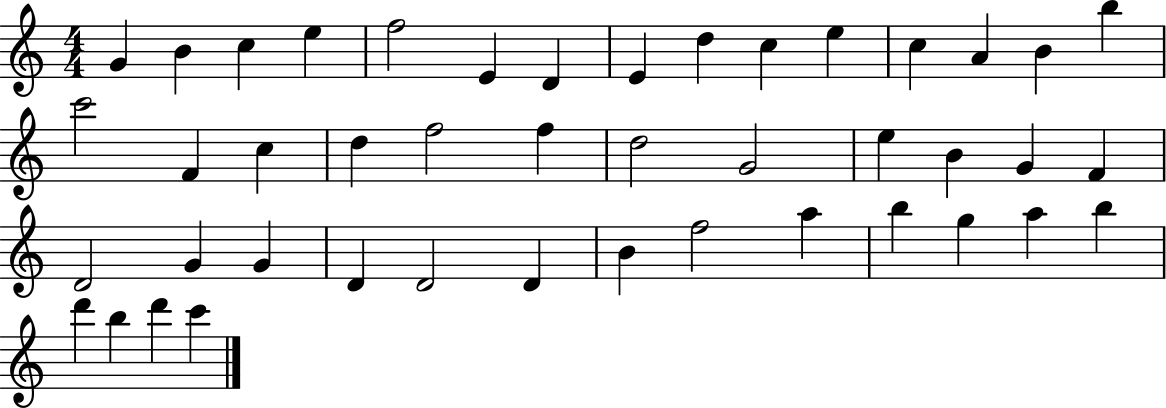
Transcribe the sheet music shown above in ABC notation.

X:1
T:
M:4/4
L:1/8
K:C
G2 B2 c2 e2 | f4 E2 D2 | E2 d2 c2 e2 | c2 A2 B2 b2 |
c'4 F2 c2 | d2 f4 f2 | d4 G4 | e2 B2 G2 F2 |
D4 G2 G2 | D2 D4 D2 | B2 f4 a2 | b2 g2 a2 b2 |
d'2 b2 d'2 c'2 |]